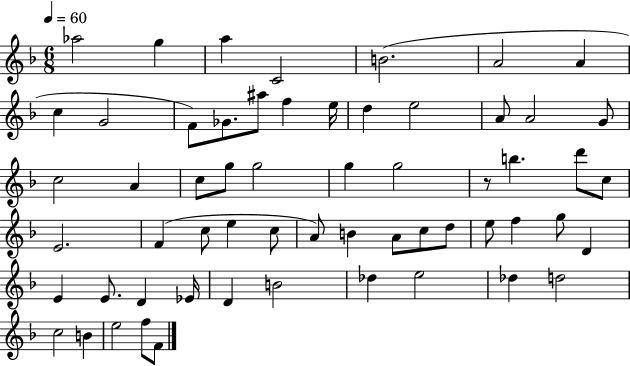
{
  \clef treble
  \numericTimeSignature
  \time 6/8
  \key f \major
  \tempo 4 = 60
  aes''2 g''4 | a''4 c'2 | b'2.( | a'2 a'4 | \break c''4 g'2 | f'8) ges'8. ais''8 f''4 e''16 | d''4 e''2 | a'8 a'2 g'8 | \break c''2 a'4 | c''8 g''8 g''2 | g''4 g''2 | r8 b''4. d'''8 c''8 | \break e'2. | f'4( c''8 e''4 c''8 | a'8) b'4 a'8 c''8 d''8 | e''8 f''4 g''8 d'4 | \break e'4 e'8. d'4 ees'16 | d'4 b'2 | des''4 e''2 | des''4 d''2 | \break c''2 b'4 | e''2 f''8 f'8 | \bar "|."
}